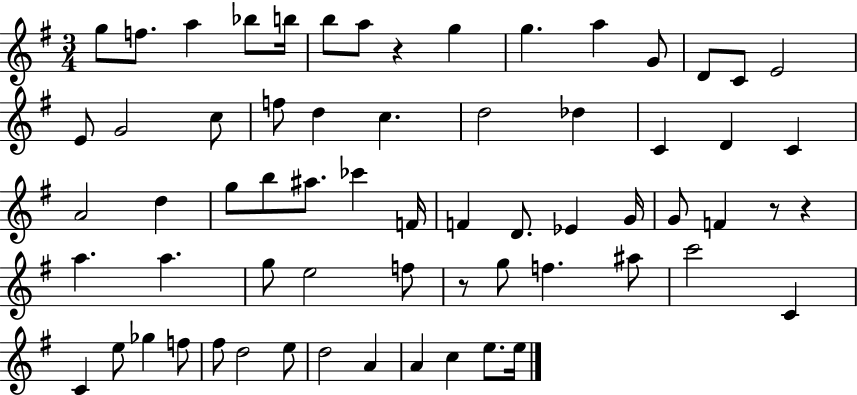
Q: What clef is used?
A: treble